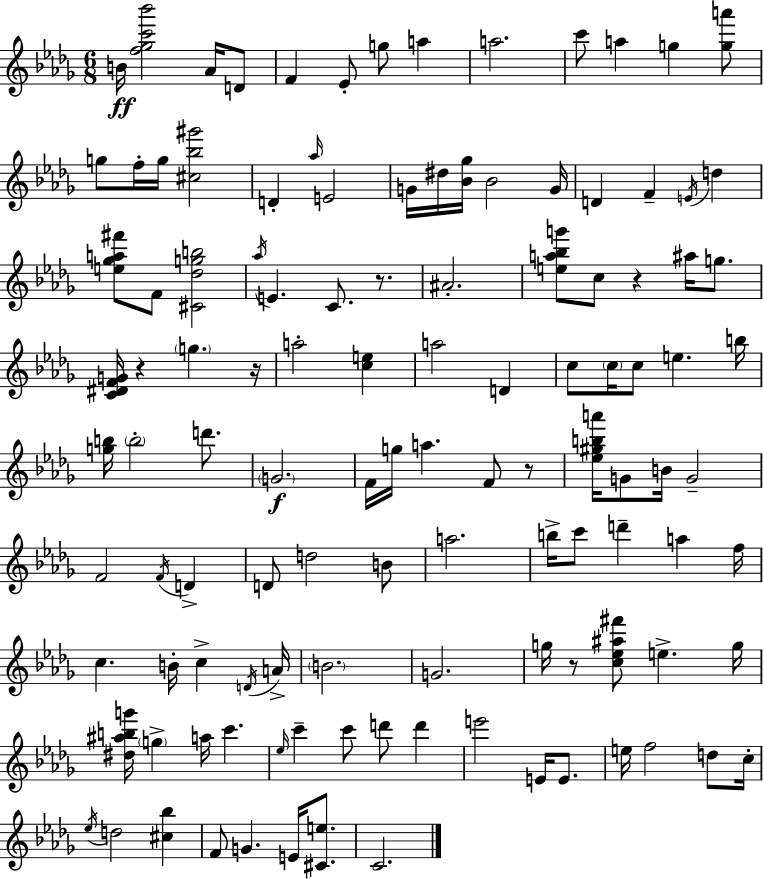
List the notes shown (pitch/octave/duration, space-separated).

B4/s [F5,Gb5,C6,Bb6]/h Ab4/s D4/e F4/q Eb4/e G5/e A5/q A5/h. C6/e A5/q G5/q [G5,A6]/e G5/e F5/s G5/s [C#5,Bb5,G#6]/h D4/q {Ab5/s} E4/h G4/s D#5/s [Bb4,Gb5]/s Bb4/h G4/s D4/q F4/q {E4/s} D5/q [E5,Gb5,A5,F#6]/e F4/e [C#4,Db5,G5,B5]/h {Ab5/s} E4/q. C4/e. R/e. A#4/h. [E5,A5,Bb5,G6]/e C5/e R/q A#5/s G5/e. [C4,D#4,F4,G4]/s R/q G5/q. R/s A5/h [C5,E5]/q A5/h D4/q C5/e C5/s C5/e E5/q. B5/s [G5,B5]/s B5/h D6/e. G4/h. F4/s G5/s A5/q. F4/e R/e [Eb5,G#5,B5,A6]/s G4/e B4/s G4/h F4/h {F4/s} D4/q D4/e D5/h B4/e A5/h. B5/s C6/e D6/q A5/q F5/s C5/q. B4/s C5/q {D4/s} A4/s B4/h. G4/h. G5/s R/e [C5,Eb5,A#5,F#6]/e E5/q. G5/s [D#5,A#5,B5,G6]/s G5/q A5/s C6/q. {Eb5/s} C6/q C6/e D6/e D6/q E6/h E4/s E4/e. E5/s F5/h D5/e C5/s {Eb5/s} D5/h [C#5,Bb5]/q F4/e G4/q. E4/s [C#4,E5]/e. C4/h.